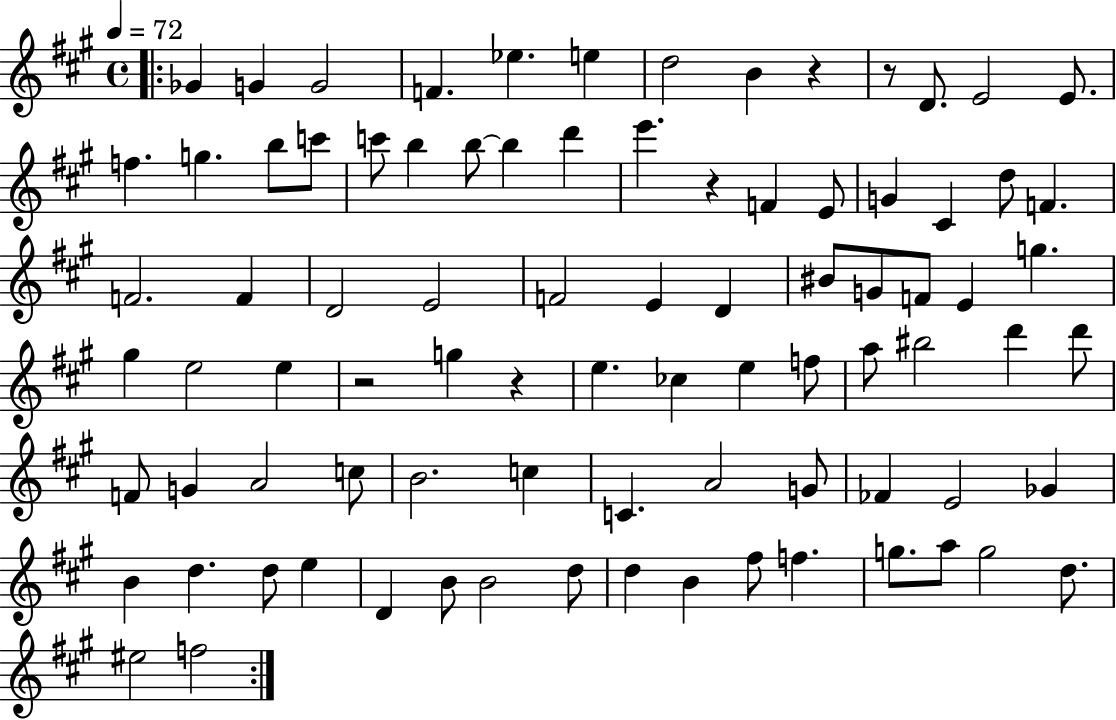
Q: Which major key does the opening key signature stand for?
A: A major